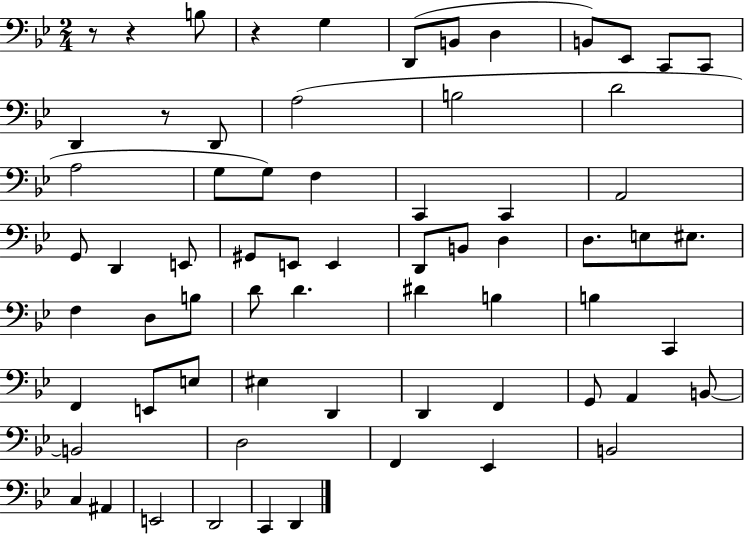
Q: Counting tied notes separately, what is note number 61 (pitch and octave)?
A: D2